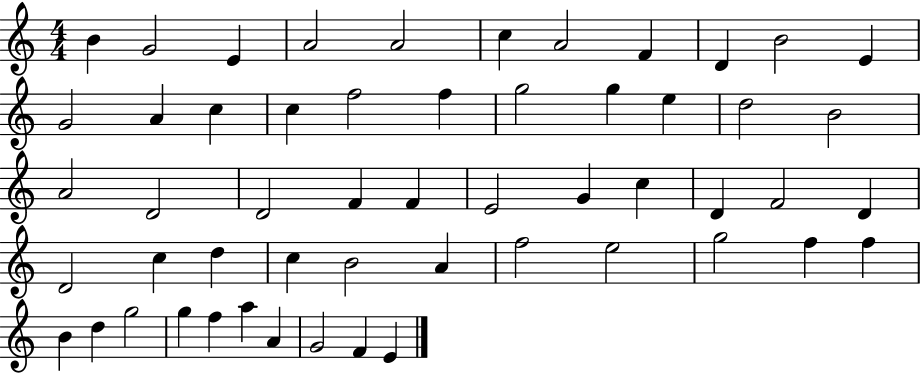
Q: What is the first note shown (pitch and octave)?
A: B4